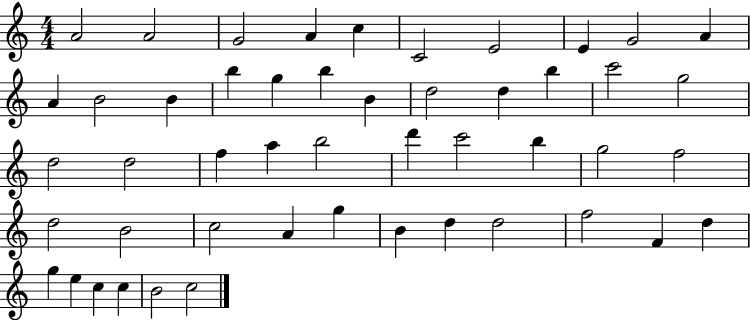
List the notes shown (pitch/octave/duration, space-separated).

A4/h A4/h G4/h A4/q C5/q C4/h E4/h E4/q G4/h A4/q A4/q B4/h B4/q B5/q G5/q B5/q B4/q D5/h D5/q B5/q C6/h G5/h D5/h D5/h F5/q A5/q B5/h D6/q C6/h B5/q G5/h F5/h D5/h B4/h C5/h A4/q G5/q B4/q D5/q D5/h F5/h F4/q D5/q G5/q E5/q C5/q C5/q B4/h C5/h